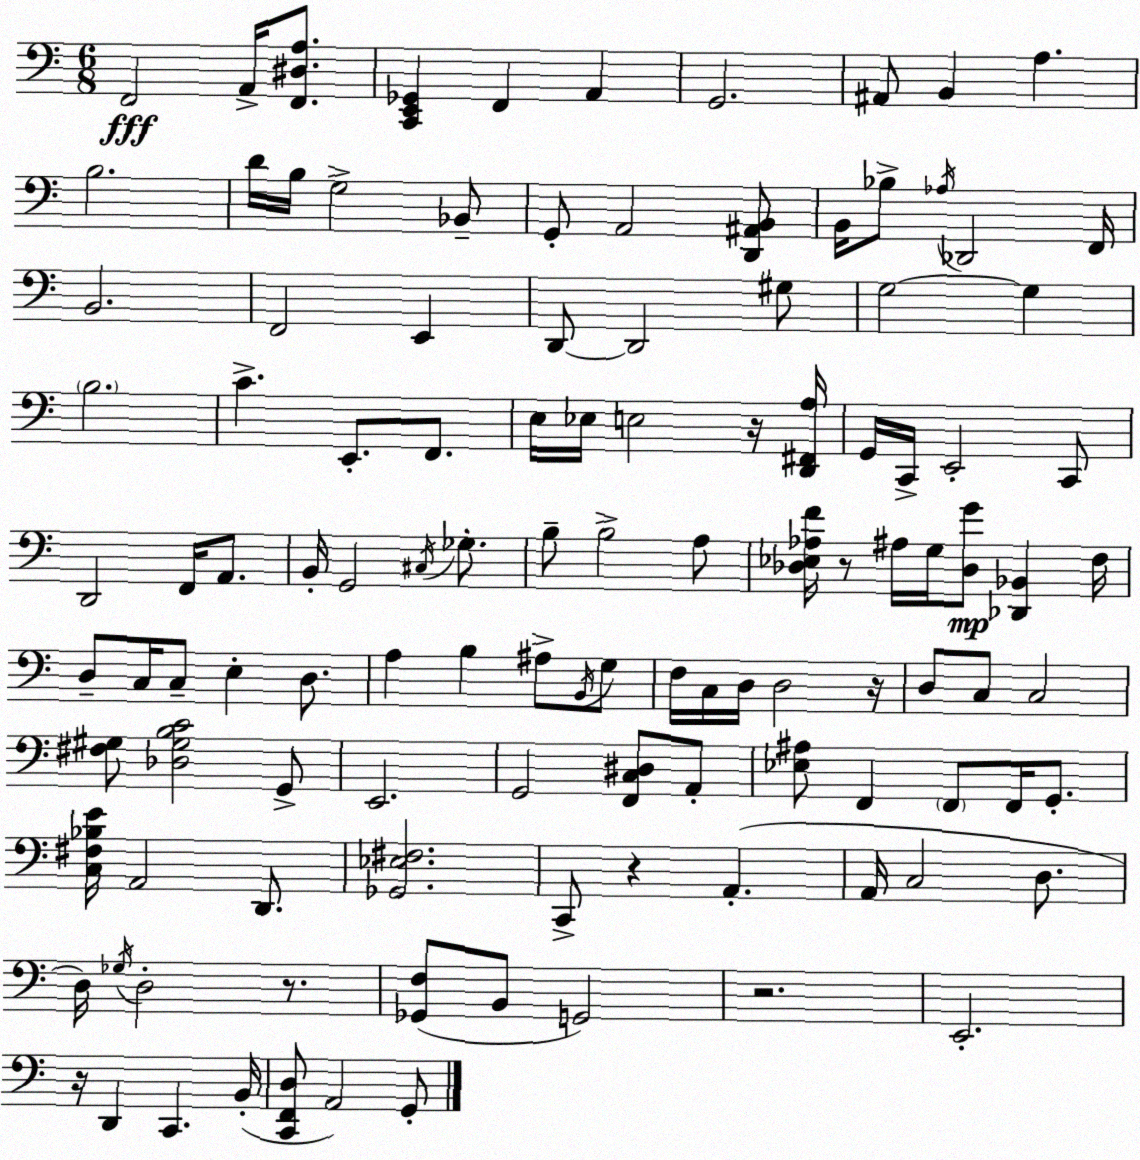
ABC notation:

X:1
T:
M:6/8
L:1/8
K:C clef=bass
!fff!F,,4 !accent!A,,/2 [F,,^D,A,]3/2 | [C,,E,,_G,,]2 F,,2 A,,2 | G,,6 | ^A,, B,,2 =A,3 |
B,6 | D/2 B,/2 !accent!G,4 !tenuto!_B,, | .G,, A,,4 [D,,^A,,B,,] | B,,/2 !accent!_B, {/_A,/2} _D,,4 F,,/2 |
B,,6 | F,,4 E,,2 | D,,- D,,4 ^G, | G,4- G,2 |
B,6 | !accent!C3 .E,,3/2 F,,3/2 | E,/2 _E,/2 =E,4 z/2 [D,,^F,,A,]/2 | G,,/2 !accent!C,,/2 .E,,4 C,, |
D,,4 F,,/2 A,,3/2 | .B,,/2 G,,4 {/^C,/2} ._G,3/2 | !tenuto!B, !accent!B,4 A, | [_D,_E,_A,F]/2 z ^A,/2 G,/2 !mp![_D,G] [_D,,_B,,]2 F,/2 |
!tenuto!D, C,/2 !tenuto!C, .E,2 D,3/2 | A,2 B,2 !accent!^A, {/B,,/2} G, | F,/2 C,/2 D,/2 D,4 z/2 | D, C, C,4 |
[^F,^G,] [_D,^G,B,C]4 !accent!=G,, | E,,6 | G,,4 [F,,C,^D,] .A,, | [_E,^A,] F,,2 F,, F,,/2 .G,,3/2 |
[C,^F,_B,E]/2 A,,4 D,,3/2 | [_G,,_E,^F,]6 | !accent!C,, z2 (.A,,3 | A,,/2 C,4 D,3/2 |
D,/2) {/_G,/2} .D,4 z3/2 | ([_G,,F,] B,, =G,,4) | z6 | .E,,6 |
z/2 D,,2 C,,3 (.B,,/2 | [C,,F,,D,] A,,4) .G,, |]